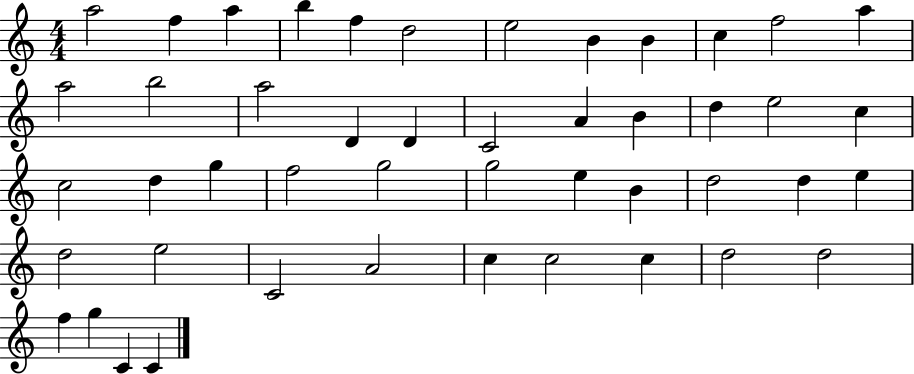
{
  \clef treble
  \numericTimeSignature
  \time 4/4
  \key c \major
  a''2 f''4 a''4 | b''4 f''4 d''2 | e''2 b'4 b'4 | c''4 f''2 a''4 | \break a''2 b''2 | a''2 d'4 d'4 | c'2 a'4 b'4 | d''4 e''2 c''4 | \break c''2 d''4 g''4 | f''2 g''2 | g''2 e''4 b'4 | d''2 d''4 e''4 | \break d''2 e''2 | c'2 a'2 | c''4 c''2 c''4 | d''2 d''2 | \break f''4 g''4 c'4 c'4 | \bar "|."
}